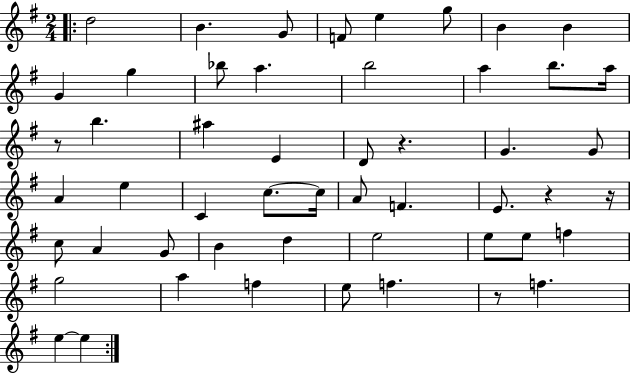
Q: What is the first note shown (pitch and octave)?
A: D5